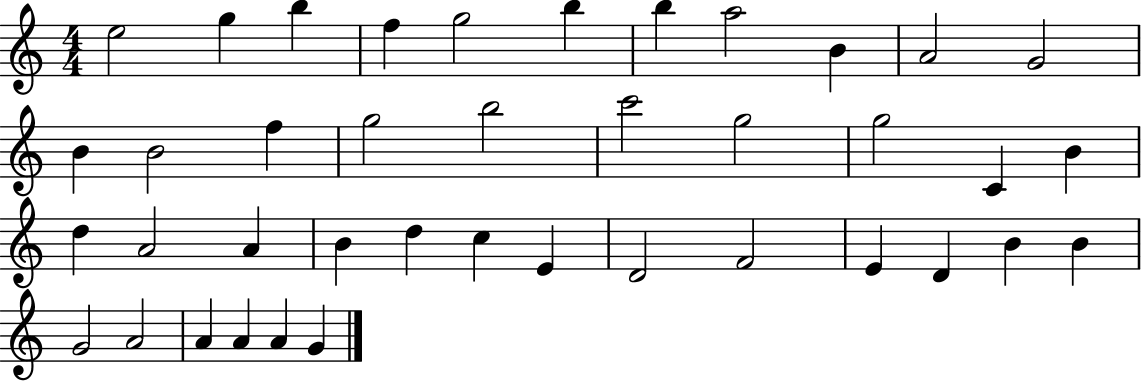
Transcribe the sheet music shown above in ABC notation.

X:1
T:
M:4/4
L:1/8
K:C
e4 g2 b2 | f2 g4 b2 | b2 a4 B2 | A4 G4 |
B2 B4 f2 | g4 b4 | c'4 g4 | g4 C2 B2 |
d2 A4 A2 | B2 d2 c2 E2 | D4 F4 | E2 D2 B2 B2 |
G4 A4 | A2 A2 A2 G2 |]